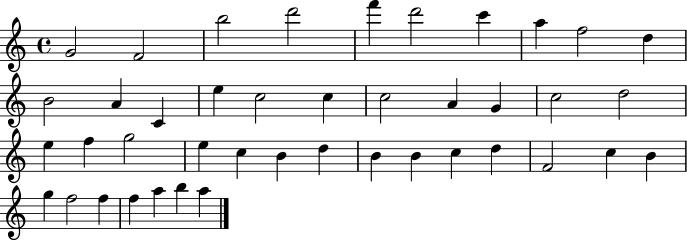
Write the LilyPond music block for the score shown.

{
  \clef treble
  \time 4/4
  \defaultTimeSignature
  \key c \major
  g'2 f'2 | b''2 d'''2 | f'''4 d'''2 c'''4 | a''4 f''2 d''4 | \break b'2 a'4 c'4 | e''4 c''2 c''4 | c''2 a'4 g'4 | c''2 d''2 | \break e''4 f''4 g''2 | e''4 c''4 b'4 d''4 | b'4 b'4 c''4 d''4 | f'2 c''4 b'4 | \break g''4 f''2 f''4 | f''4 a''4 b''4 a''4 | \bar "|."
}